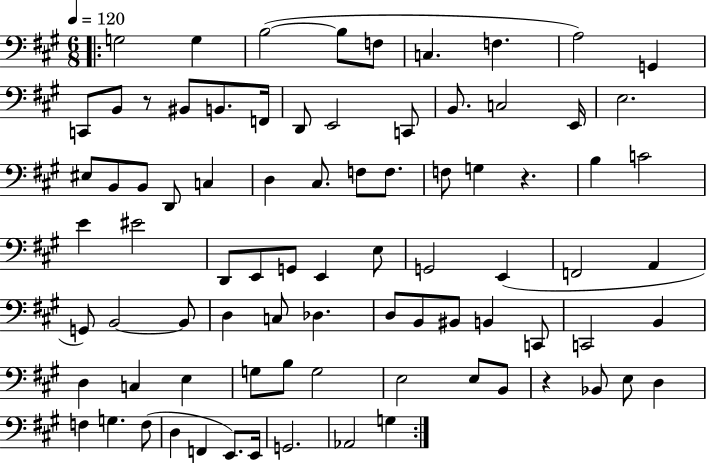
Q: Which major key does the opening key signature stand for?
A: A major